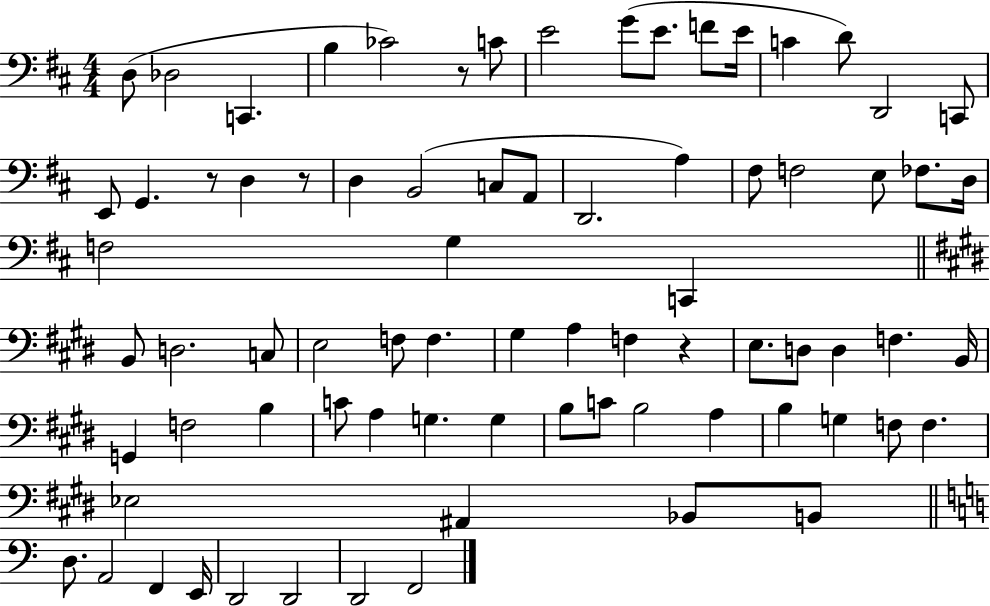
{
  \clef bass
  \numericTimeSignature
  \time 4/4
  \key d \major
  d8( des2 c,4. | b4 ces'2) r8 c'8 | e'2 g'8( e'8. f'8 e'16 | c'4 d'8) d,2 c,8 | \break e,8 g,4. r8 d4 r8 | d4 b,2( c8 a,8 | d,2. a4) | fis8 f2 e8 fes8. d16 | \break f2 g4 c,4 | \bar "||" \break \key e \major b,8 d2. c8 | e2 f8 f4. | gis4 a4 f4 r4 | e8. d8 d4 f4. b,16 | \break g,4 f2 b4 | c'8 a4 g4. g4 | b8 c'8 b2 a4 | b4 g4 f8 f4. | \break ees2 ais,4 bes,8 b,8 | \bar "||" \break \key a \minor d8. a,2 f,4 e,16 | d,2 d,2 | d,2 f,2 | \bar "|."
}